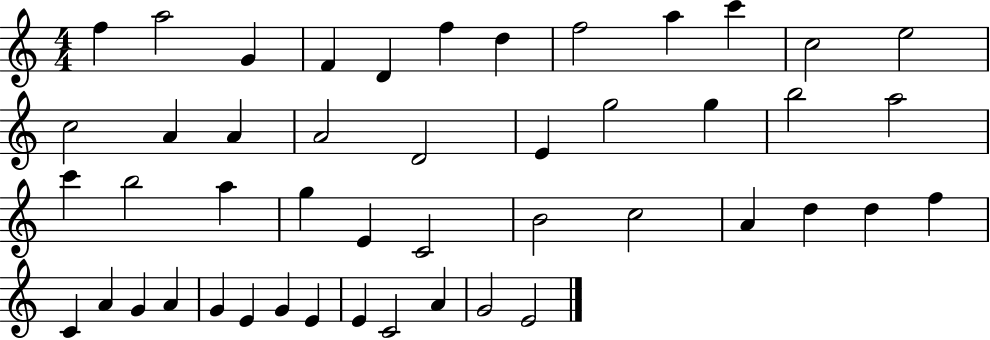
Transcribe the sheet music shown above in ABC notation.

X:1
T:
M:4/4
L:1/8
K:C
f2 a4 G2 | F2 D2 f2 d2 | f4 a2 c'2 | c4 e4 |
c4 A2 A2 | A4 D4 | E2 g4 g2 | b4 a4 |
c'2 b4 a2 | g2 E2 C4 | B4 c4 | A2 d2 d2 f2 |
C2 A2 G2 A2 | G2 E2 G2 E2 | E2 C4 A2 | G4 E4 |]